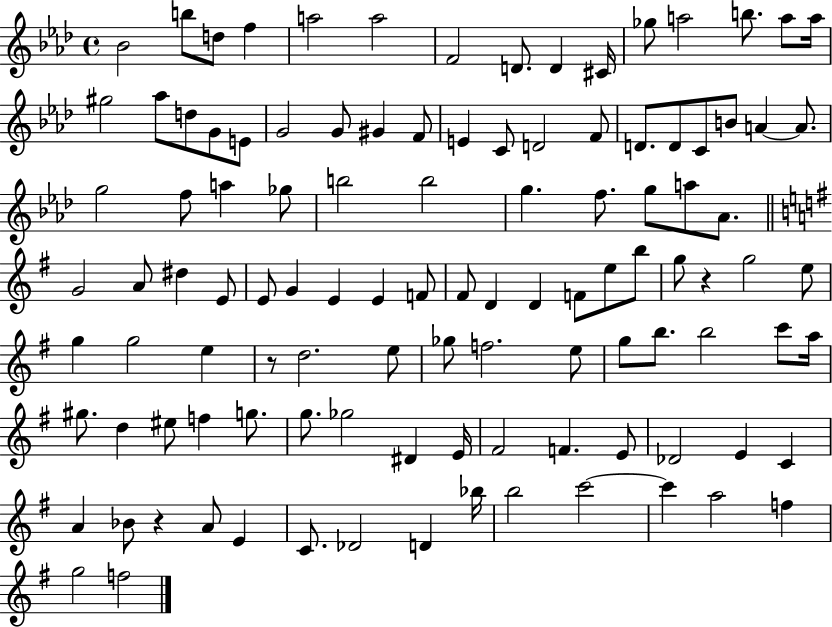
Bb4/h B5/e D5/e F5/q A5/h A5/h F4/h D4/e. D4/q C#4/s Gb5/e A5/h B5/e. A5/e A5/s G#5/h Ab5/e D5/e G4/e E4/e G4/h G4/e G#4/q F4/e E4/q C4/e D4/h F4/e D4/e. D4/e C4/e B4/e A4/q A4/e. G5/h F5/e A5/q Gb5/e B5/h B5/h G5/q. F5/e. G5/e A5/e Ab4/e. G4/h A4/e D#5/q E4/e E4/e G4/q E4/q E4/q F4/e F#4/e D4/q D4/q F4/e E5/e B5/e G5/e R/q G5/h E5/e G5/q G5/h E5/q R/e D5/h. E5/e Gb5/e F5/h. E5/e G5/e B5/e. B5/h C6/e A5/s G#5/e. D5/q E#5/e F5/q G5/e. G5/e. Gb5/h D#4/q E4/s F#4/h F4/q. E4/e Db4/h E4/q C4/q A4/q Bb4/e R/q A4/e E4/q C4/e. Db4/h D4/q Bb5/s B5/h C6/h C6/q A5/h F5/q G5/h F5/h